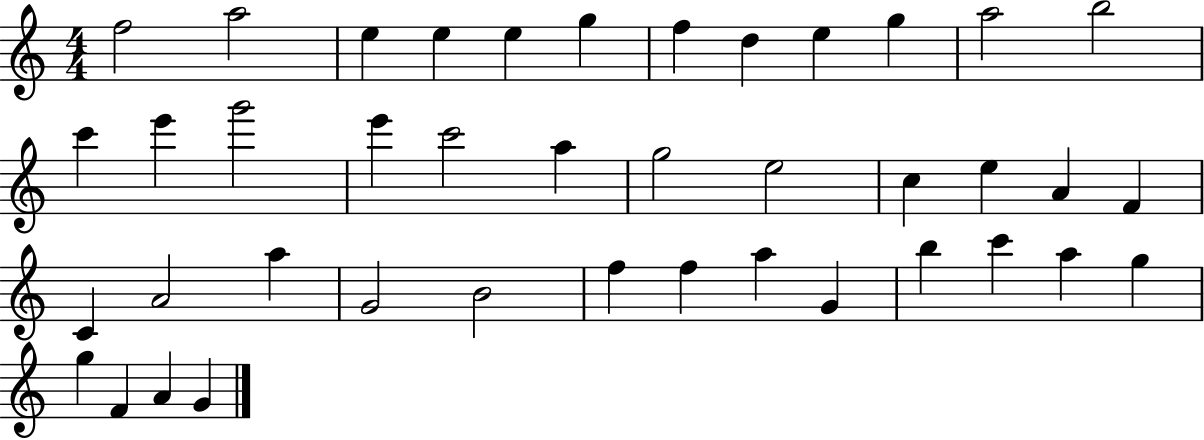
{
  \clef treble
  \numericTimeSignature
  \time 4/4
  \key c \major
  f''2 a''2 | e''4 e''4 e''4 g''4 | f''4 d''4 e''4 g''4 | a''2 b''2 | \break c'''4 e'''4 g'''2 | e'''4 c'''2 a''4 | g''2 e''2 | c''4 e''4 a'4 f'4 | \break c'4 a'2 a''4 | g'2 b'2 | f''4 f''4 a''4 g'4 | b''4 c'''4 a''4 g''4 | \break g''4 f'4 a'4 g'4 | \bar "|."
}